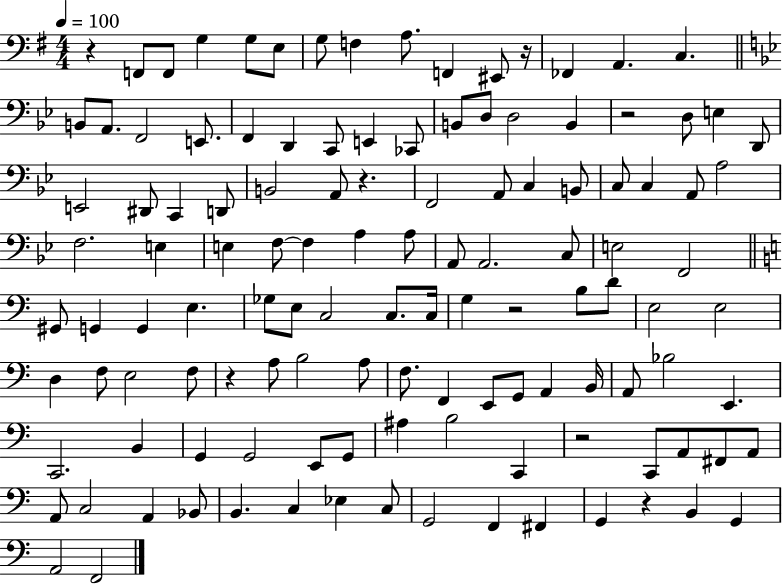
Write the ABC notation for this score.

X:1
T:
M:4/4
L:1/8
Q:1/4=100
K:G clef=bass
z2 =F,, =F,, G,2 G, E, | G, =F,2 A,3/2 =F,,2 ^E,, z/2 | _F,,2 A,,3 C,3 ||
K:Bb clef=bass
=B,, A,,3/2 F,,4 =E,,3/2 | F,,2 D,,2 C,, =E,,2 _C,, | =B,, D, D,4 =B,,2 | z4 D, =E,2 D,, |
=E,,4 ^D,, C,,2 =D,, | =B,,4 A,, z3 | F,,4 A,, C,2 =B,, | C, C,2 A,, A,4 |
F,6 =E,2 | =E,2 F,- F,2 A,2 A, | A,, A,,6 C, | =E,4 F,,4 ||
K:C clef=bass
^G,, =G,,2 =G,,2 E,3 | _G, E, C,4 C,3/2 C,/2 | G,2 z4 B, D | E,4 E,4 |
D,2 F, E,4 F, | z2 A, B,4 A, | F,3/2 F,,2 E,, G,, A,,2 B,,/2 | A,, _B,4 E,,3 |
C,,6 B,,2 | G,,2 G,,4 E,, G,, | ^A,2 B,4 C,,2 | z4 C,, A,, ^F,, A,, |
A,, C,4 A,,2 _B,, | B,,3 C,2 _E,2 C, | G,,4 F,,2 ^F,,2 | G,,2 z2 B,,2 G,,2 |
A,,4 F,,4 |]